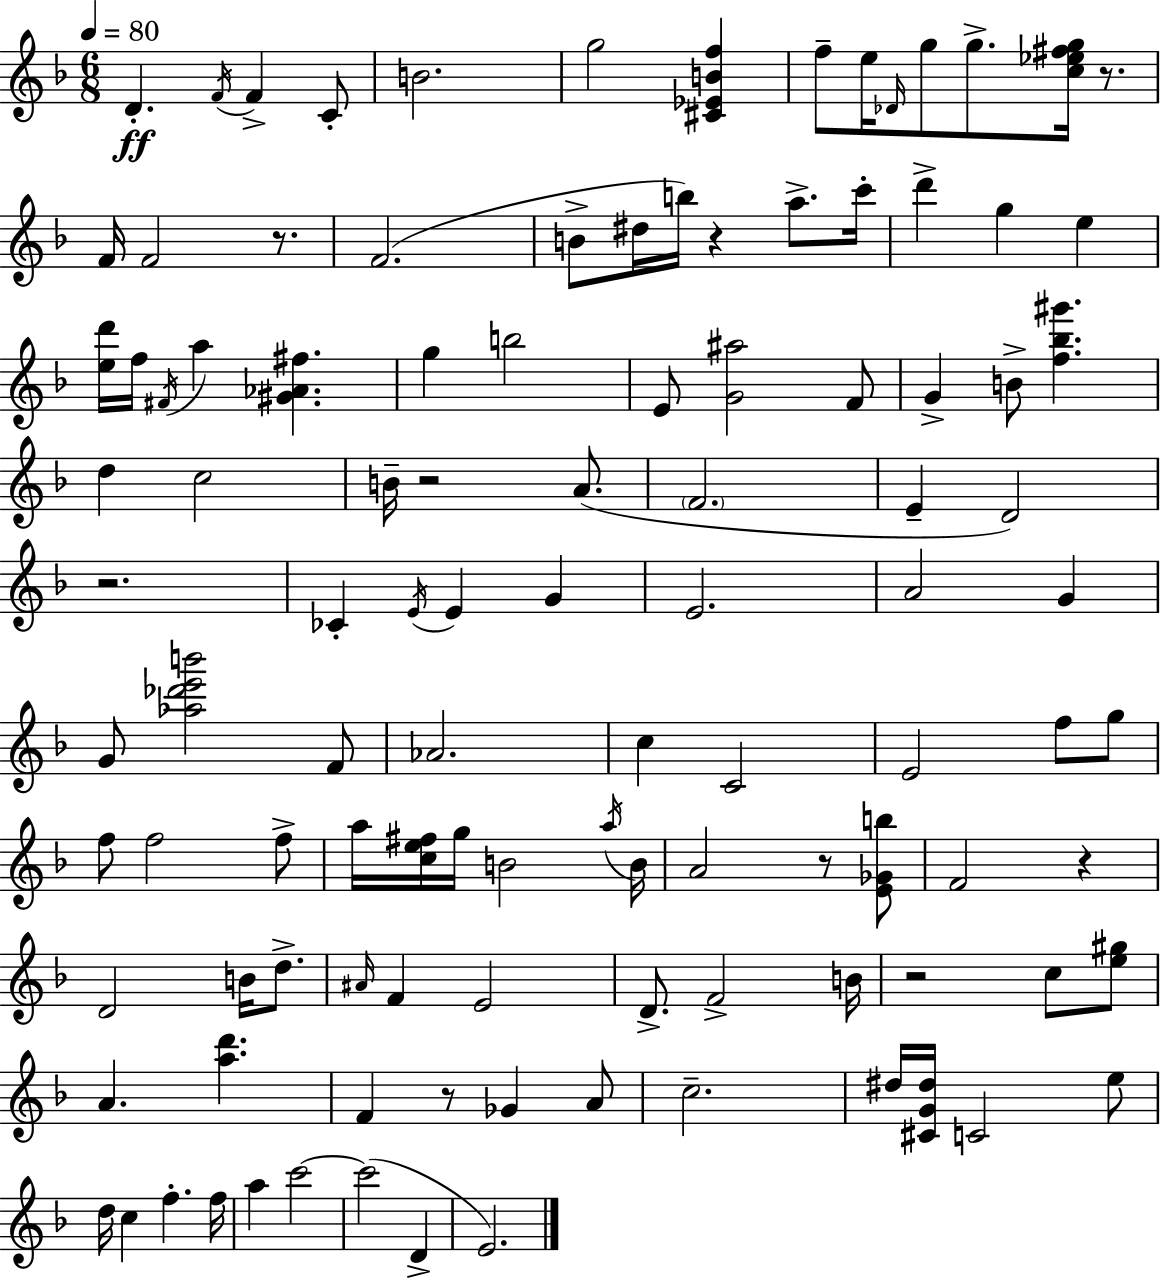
{
  \clef treble
  \numericTimeSignature
  \time 6/8
  \key f \major
  \tempo 4 = 80
  d'4.-.\ff \acciaccatura { f'16 } f'4-> c'8-. | b'2. | g''2 <cis' ees' b' f''>4 | f''8-- e''16 \grace { des'16 } g''8 g''8.-> <c'' ees'' fis'' g''>16 r8. | \break f'16 f'2 r8. | f'2.( | b'8-> dis''16 b''16) r4 a''8.-> c'''16-. | d'''4-> g''4 e''4 | \break <e'' d'''>16 f''16 \acciaccatura { fis'16 } a''4 <gis' aes' fis''>4. | g''4 b''2 | e'8 <g' ais''>2 f'8 | g'4-> b'8-> <f'' bes'' gis'''>4. | \break d''4 c''2 | b'16-- r2 a'8.( | \parenthesize f'2. | e'4-- d'2) | \break r2. | ces'4-. \acciaccatura { e'16 } e'4 g'4 | e'2. | a'2 g'4 | \break g'8 <aes'' des''' e''' b'''>2 f'8 | aes'2. | c''4 c'2 | e'2 f''8 g''8 | \break f''8 f''2 f''8-> | a''16 <c'' e'' fis''>16 g''16 b'2 \acciaccatura { a''16 } b'16 | a'2 r8 <e' ges' b''>8 | f'2 r4 | \break d'2 b'16 d''8.-> | \grace { ais'16 } f'4 e'2 | d'8.-> f'2-> b'16 | r2 c''8 <e'' gis''>8 | \break a'4. <a'' d'''>4. | f'4 r8 ges'4 a'8 | c''2.-- | dis''16 <cis' g' dis''>16 c'2 e''8 | \break d''16 c''4 f''4.-. f''16 | a''4 c'''2~ | c'''2( d'4-> | e'2.) | \break \bar "|."
}